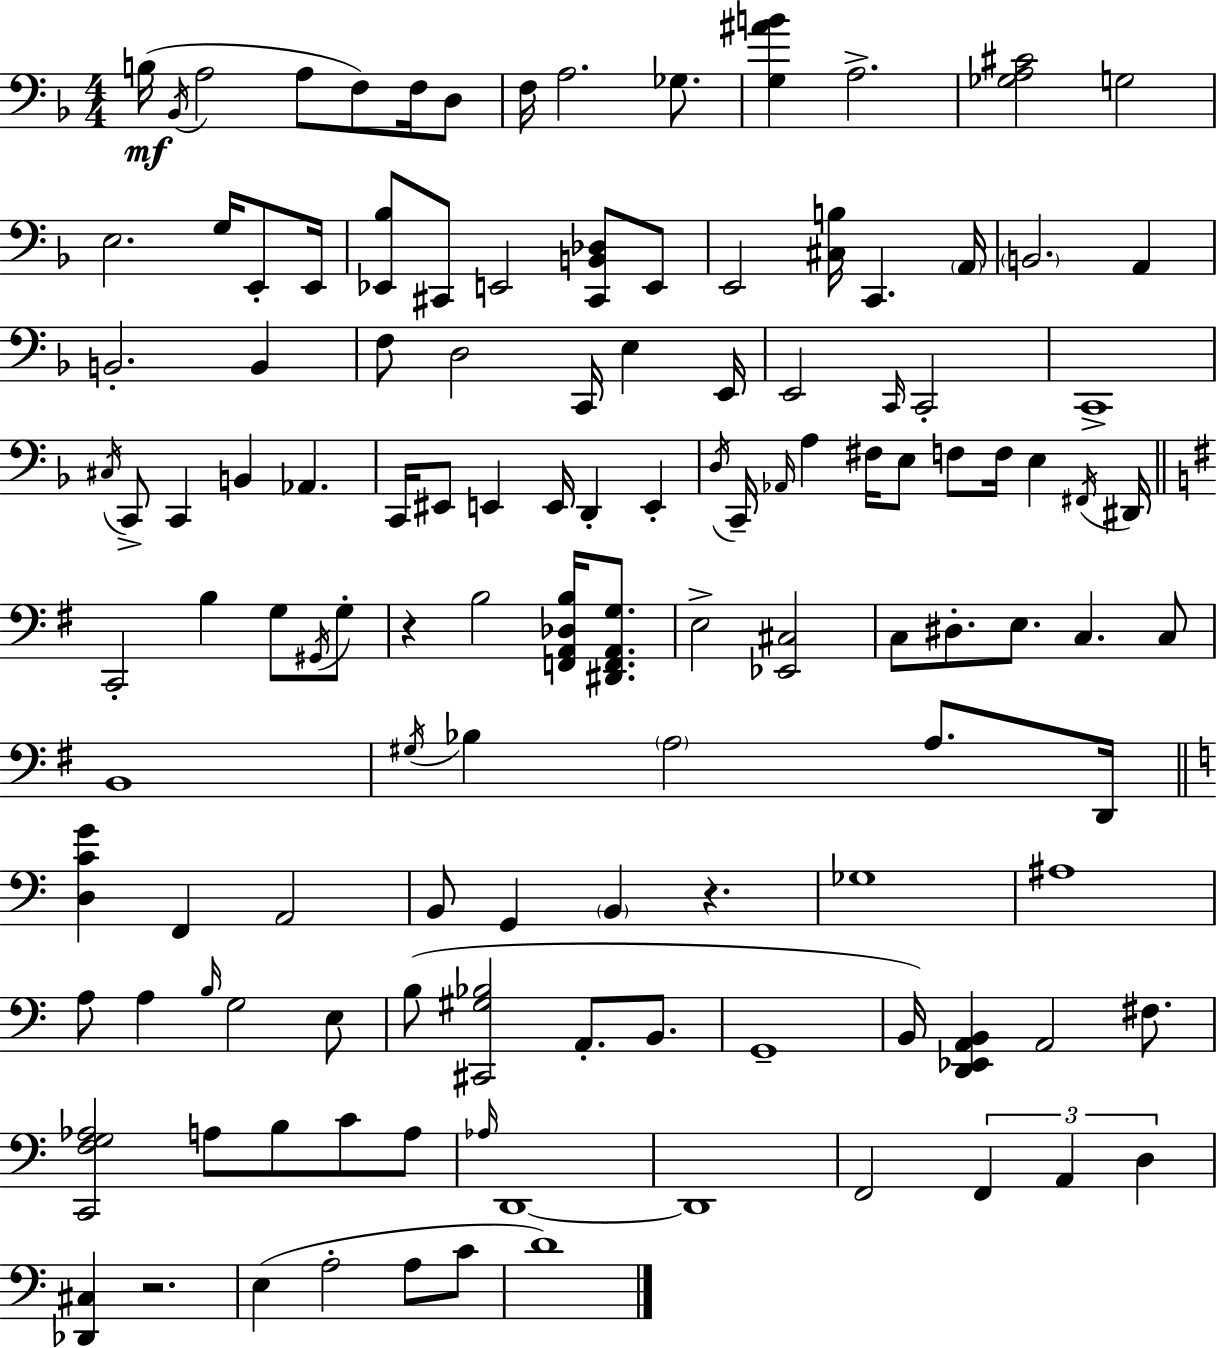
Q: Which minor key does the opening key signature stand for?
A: D minor